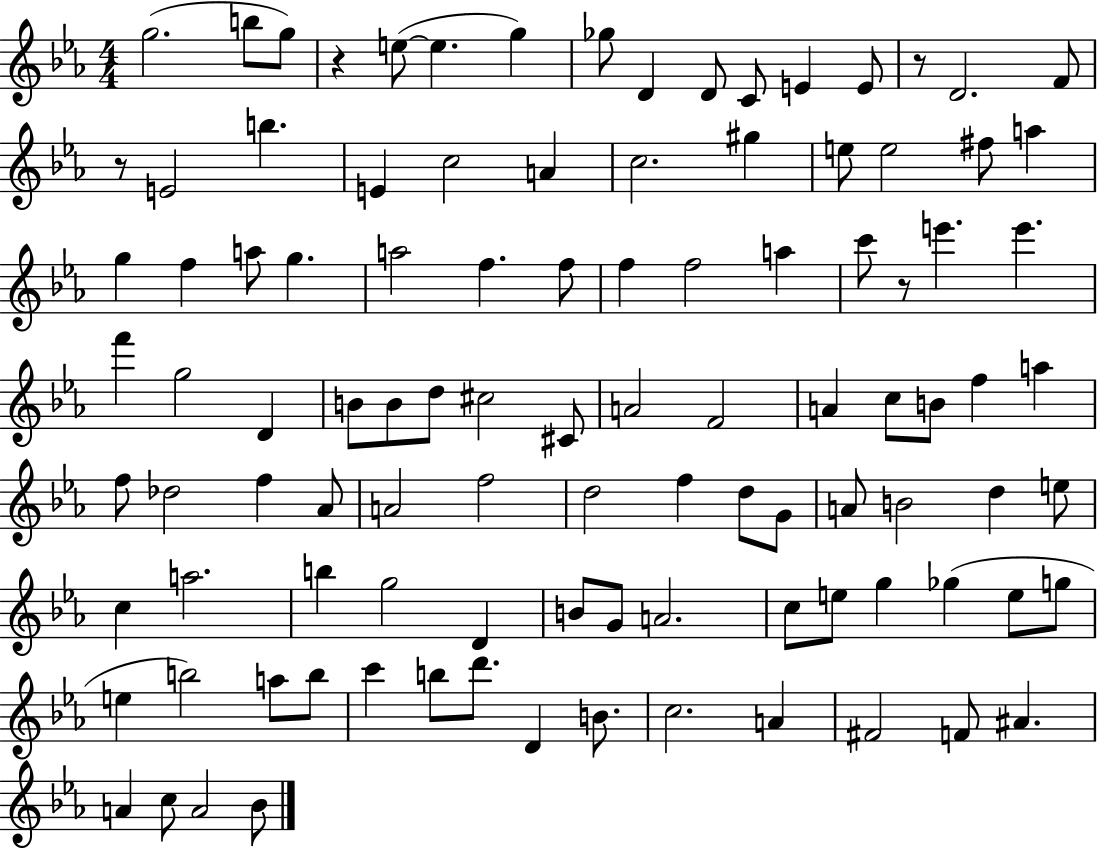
X:1
T:
M:4/4
L:1/8
K:Eb
(g6 =b g) | z2 (=e- =e3 g2) | _g D2 D C =E2 =E | z D6 F |
z =E4 =b3 | =E2 c4 =A2 | c6 ^g2 | =e =e4 ^f =a2 |
g2 f2 =a g3 | =a4 f3 f | f2 f4 =a2 | c' z =e'3 =e'3 |
f'2 g4 D2 | =B =B d ^c4 ^C | =A4 F4 | =A2 c =B f2 =a2 |
f _d4 f2 A | =A4 f4 | d4 f2 d G | =A =B4 d2 =e |
c2 =a6 | =b2 g4 D2 | =B G =A6 | c =e g2 (_g2 =e =g |
=e2 =b4) =a =b | c'2 =b d'3/2 D2 =B3/2 | c6 =A2 | ^F4 =F ^A3 |
=A2 c =A4 B |]